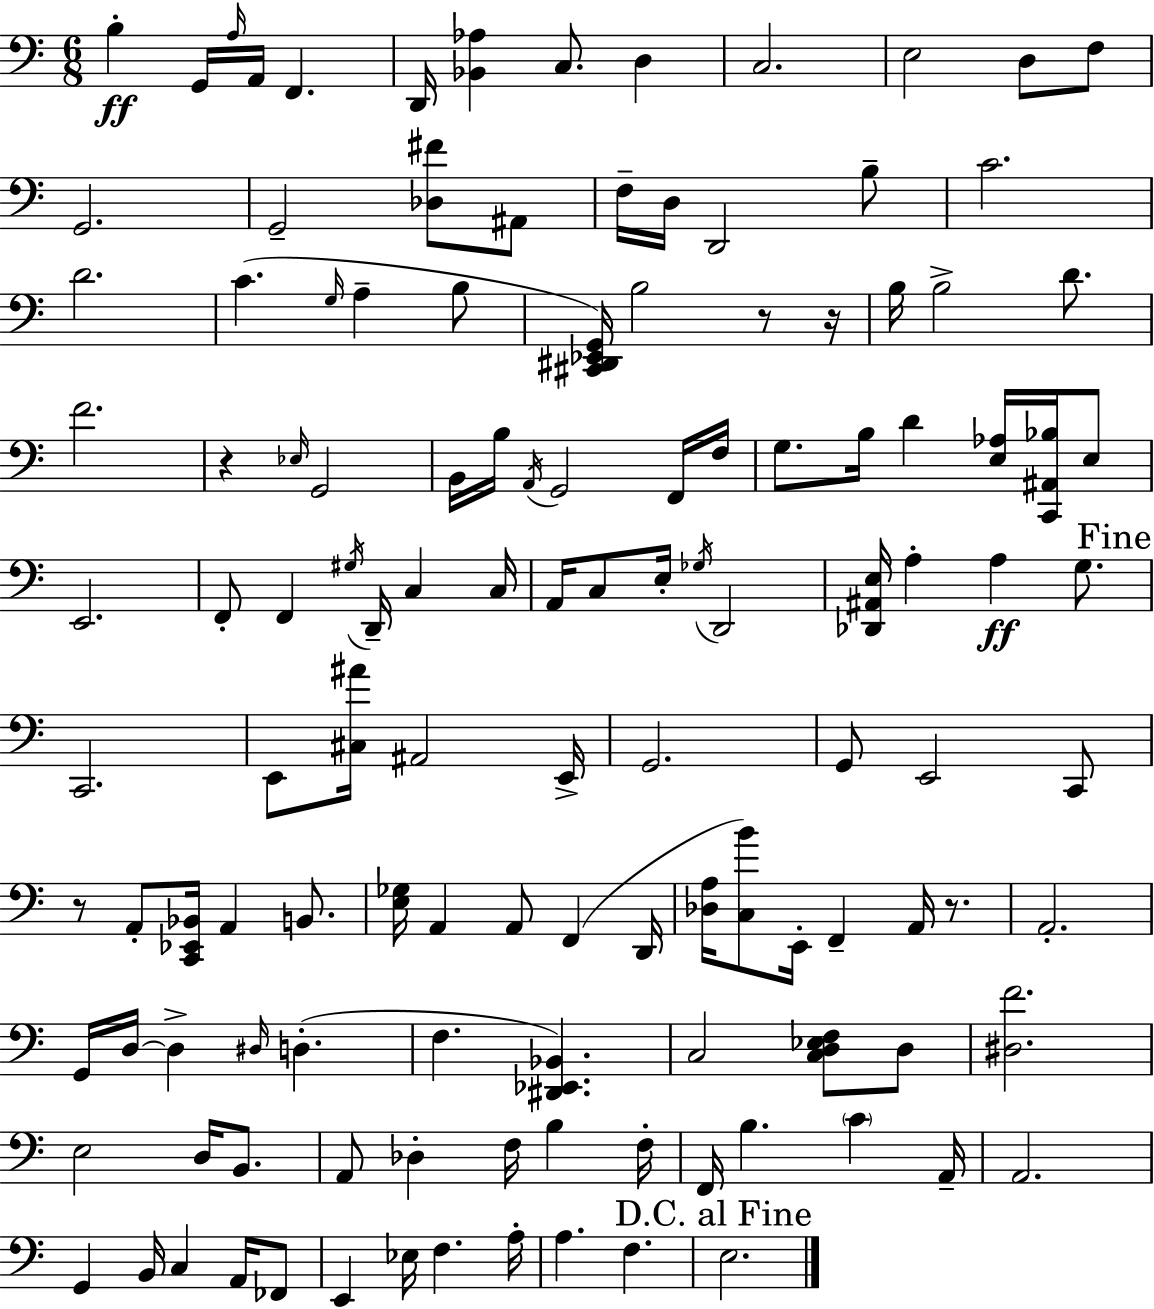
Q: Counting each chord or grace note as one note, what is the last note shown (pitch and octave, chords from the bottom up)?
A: E3